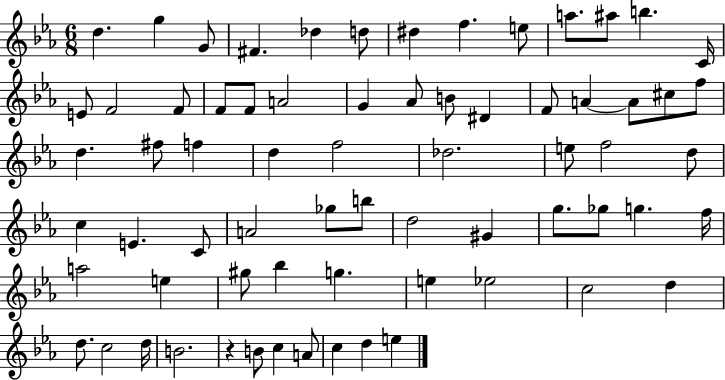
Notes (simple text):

D5/q. G5/q G4/e F#4/q. Db5/q D5/e D#5/q F5/q. E5/e A5/e. A#5/e B5/q. C4/s E4/e F4/h F4/e F4/e F4/e A4/h G4/q Ab4/e B4/e D#4/q F4/e A4/q A4/e C#5/e F5/e D5/q. F#5/e F5/q D5/q F5/h Db5/h. E5/e F5/h D5/e C5/q E4/q. C4/e A4/h Gb5/e B5/e D5/h G#4/q G5/e. Gb5/e G5/q. F5/s A5/h E5/q G#5/e Bb5/q G5/q. E5/q Eb5/h C5/h D5/q D5/e. C5/h D5/s B4/h. R/q B4/e C5/q A4/e C5/q D5/q E5/q